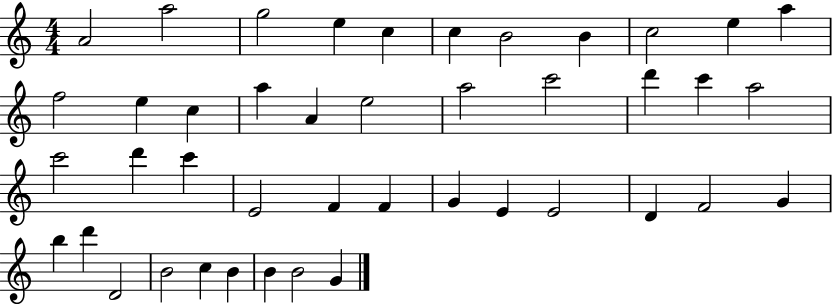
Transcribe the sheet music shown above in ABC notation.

X:1
T:
M:4/4
L:1/8
K:C
A4 a4 | g4 e2 c2 | c2 B4 B2 | c4 e2 a2 |
f4 e2 c2 | a2 A2 e4 | a4 c'4 | d'2 c'2 a4 |
c'4 d'2 c'2 | E4 F2 F2 | G2 E2 E4 | D2 F4 G2 |
b2 d'2 D4 | B4 c2 B2 | B2 B4 G2 |]